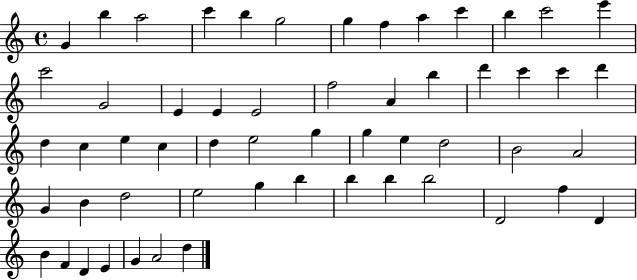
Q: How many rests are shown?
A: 0